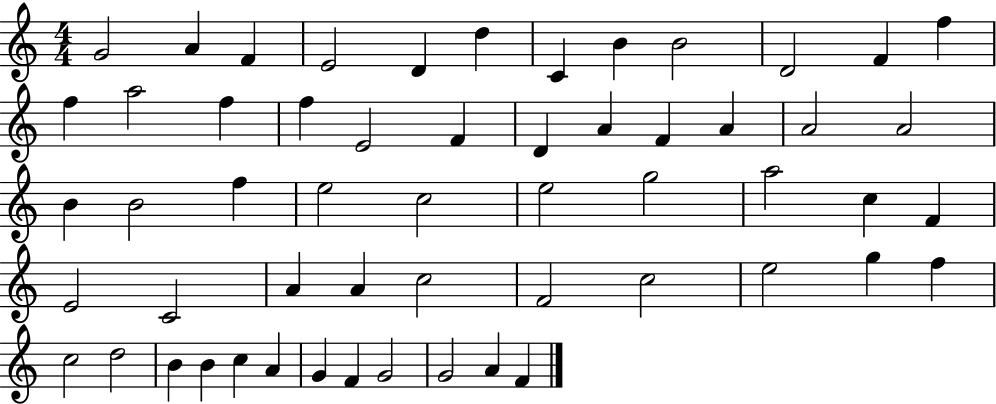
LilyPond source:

{
  \clef treble
  \numericTimeSignature
  \time 4/4
  \key c \major
  g'2 a'4 f'4 | e'2 d'4 d''4 | c'4 b'4 b'2 | d'2 f'4 f''4 | \break f''4 a''2 f''4 | f''4 e'2 f'4 | d'4 a'4 f'4 a'4 | a'2 a'2 | \break b'4 b'2 f''4 | e''2 c''2 | e''2 g''2 | a''2 c''4 f'4 | \break e'2 c'2 | a'4 a'4 c''2 | f'2 c''2 | e''2 g''4 f''4 | \break c''2 d''2 | b'4 b'4 c''4 a'4 | g'4 f'4 g'2 | g'2 a'4 f'4 | \break \bar "|."
}